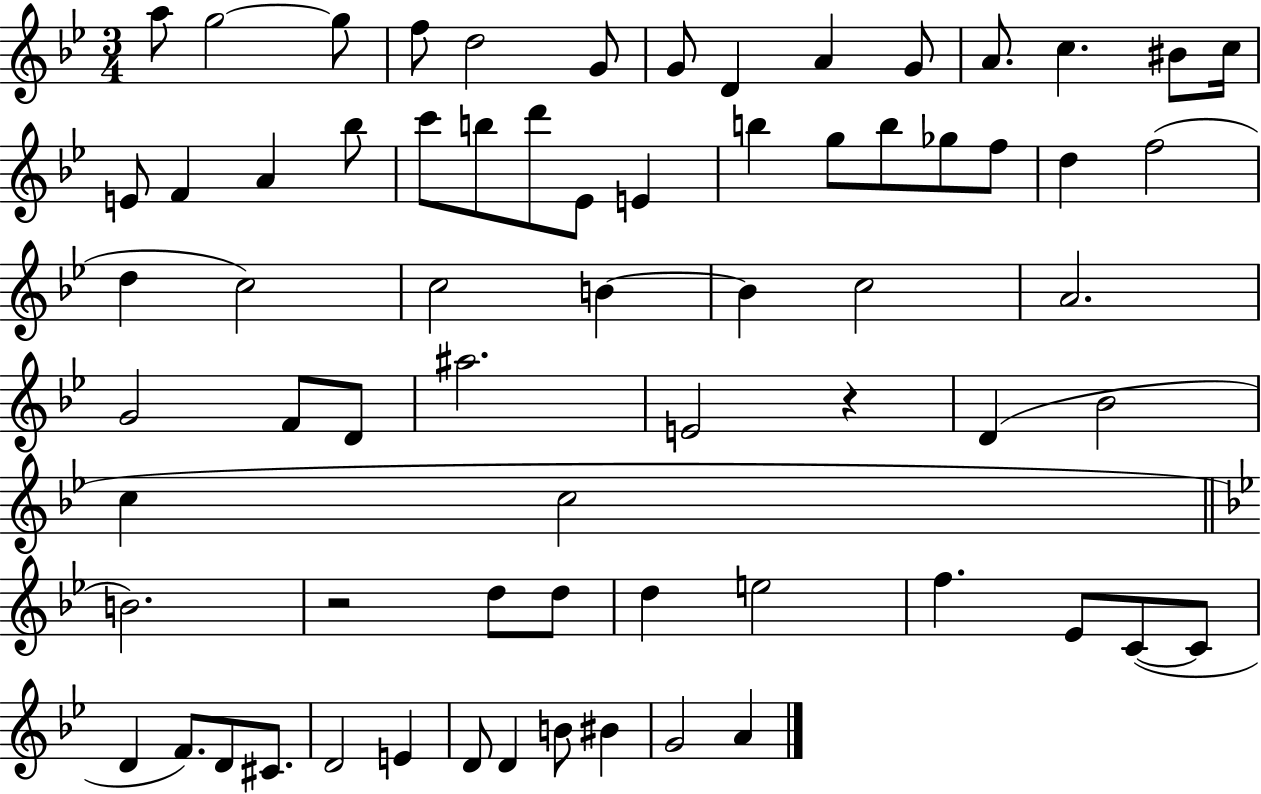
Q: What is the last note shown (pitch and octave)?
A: A4